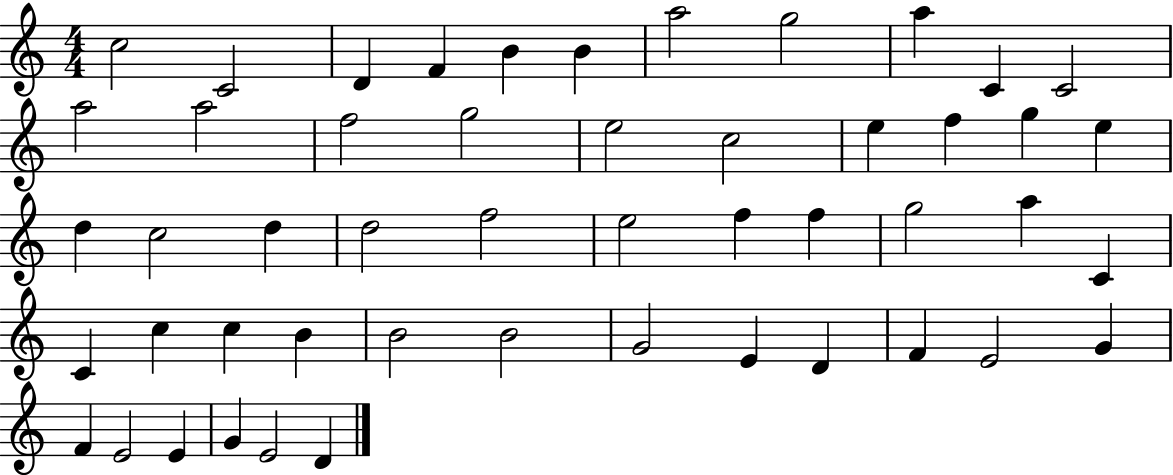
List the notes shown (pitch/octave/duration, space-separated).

C5/h C4/h D4/q F4/q B4/q B4/q A5/h G5/h A5/q C4/q C4/h A5/h A5/h F5/h G5/h E5/h C5/h E5/q F5/q G5/q E5/q D5/q C5/h D5/q D5/h F5/h E5/h F5/q F5/q G5/h A5/q C4/q C4/q C5/q C5/q B4/q B4/h B4/h G4/h E4/q D4/q F4/q E4/h G4/q F4/q E4/h E4/q G4/q E4/h D4/q